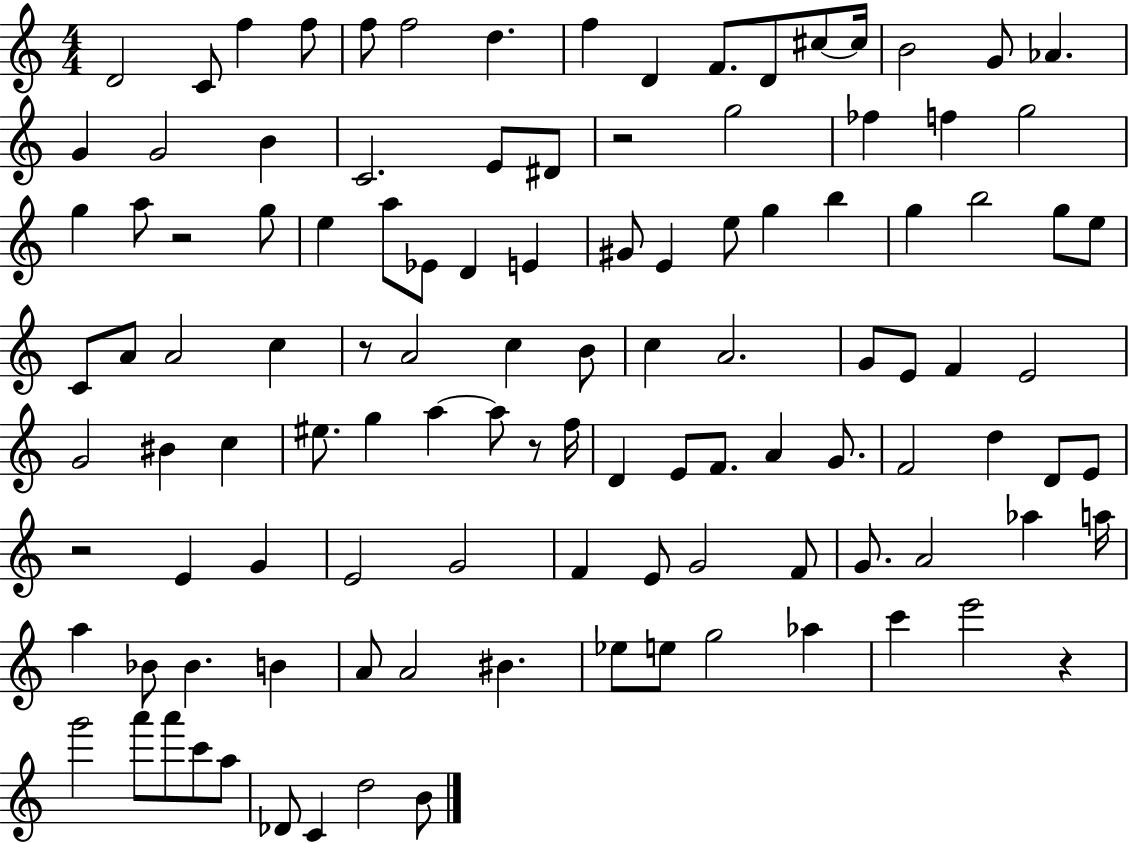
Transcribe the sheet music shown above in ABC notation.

X:1
T:
M:4/4
L:1/8
K:C
D4 C f2 f | f f4 d3 | f2 D2 F3/2 D ^c- ^c/2 | B4 G _A3 |
G2 G4 B2 | C6 E ^D | z4 g4 | _f2 =f2 g4 |
g2 a z4 g | e2 a _E D2 =E2 | ^G E2 e =g2 b2 | g2 b4 g e |
C A A4 c2 | z A4 c2 B | c2 A6 | G E F2 E4 |
G4 ^B2 c2 | ^e3/2 g2 a2- a z f/2 | D2 E F3/2 A2 G3/2 | F4 d2 D E |
z4 E2 G2 | E4 G4 | F2 E G4 F | G3/2 A4 _a2 =a/2 |
a2 _B _B3 =B2 | A A4 ^B3 | _e =e g4 _a2 | c'2 e'4 z2 |
g'4 a' a' c' a | _D C2 =d4 B |]